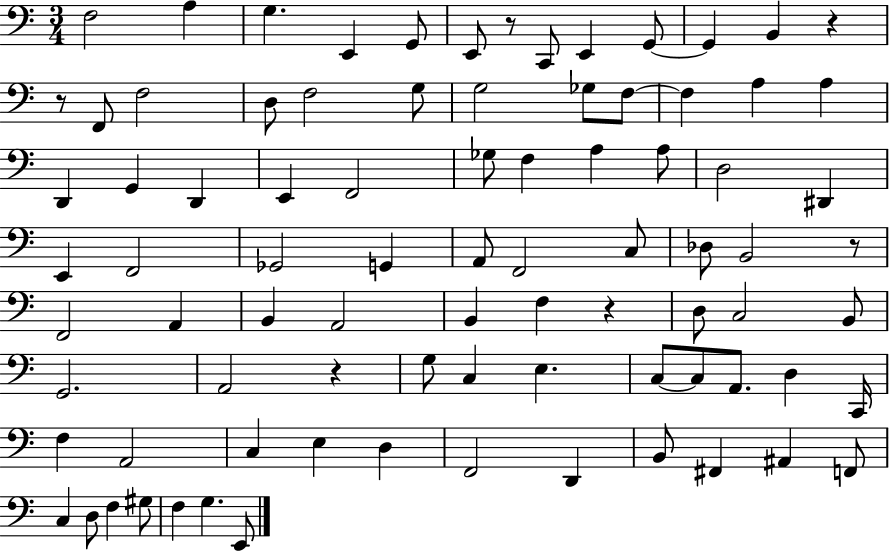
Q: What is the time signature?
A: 3/4